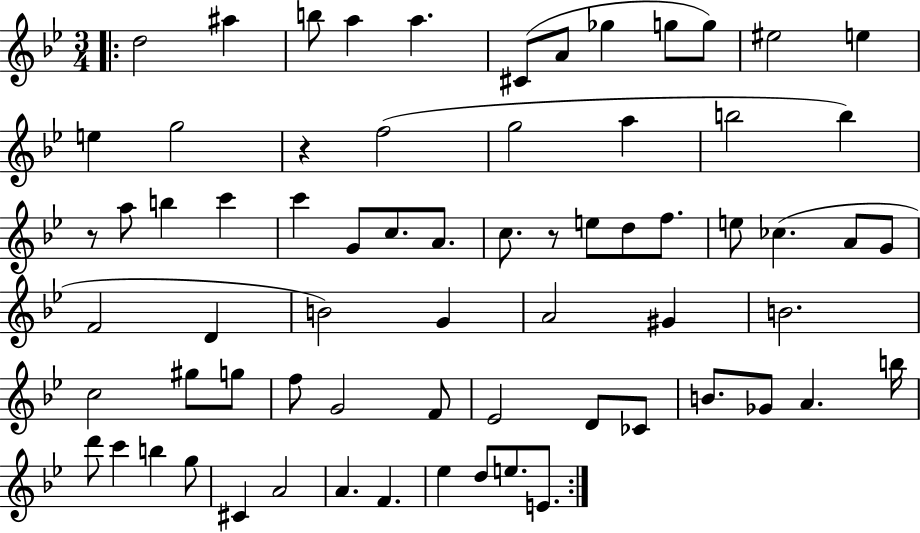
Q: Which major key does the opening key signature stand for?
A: Bb major